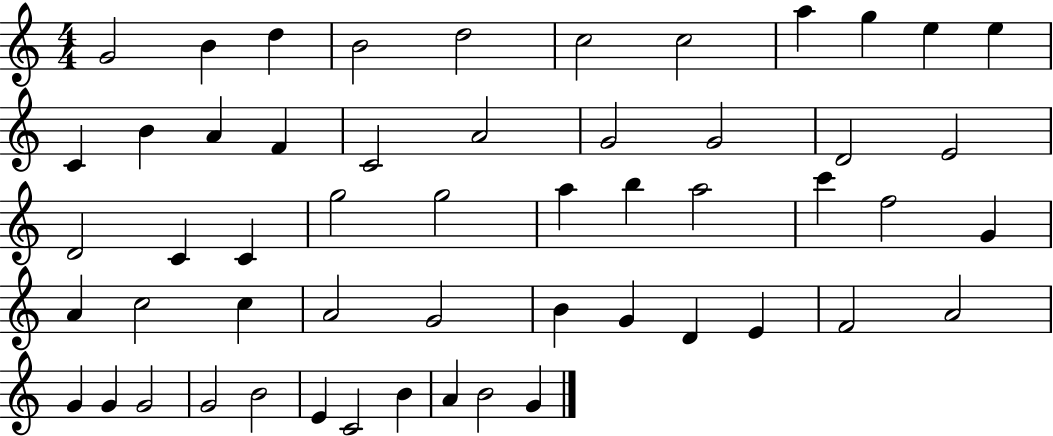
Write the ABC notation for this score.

X:1
T:
M:4/4
L:1/8
K:C
G4 B2 d2 | B4 d4 | c4 c4 | a2 g2 e2 e2 |
C2 B2 A2 F2 | C4 A4 | G4 G4 | D4 E4 |
D4 C2 C2 | g4 g4 | a2 b2 a4 | c'2 f4 G2 |
A2 c4 c2 | A4 G4 | B2 G2 D2 E2 | F4 A4 |
G2 G2 G4 | G4 B4 | E2 C4 B2 | A2 B4 G2 |]